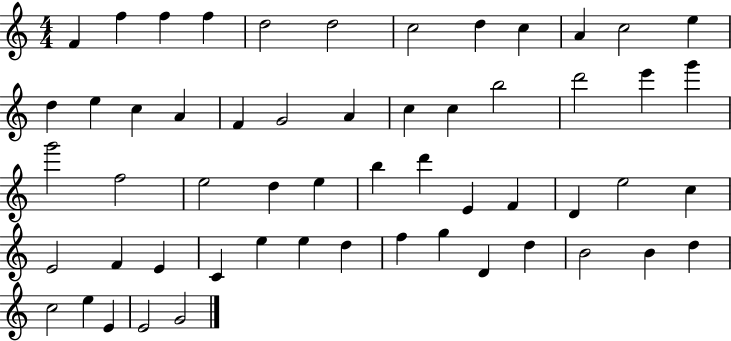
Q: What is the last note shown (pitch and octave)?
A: G4